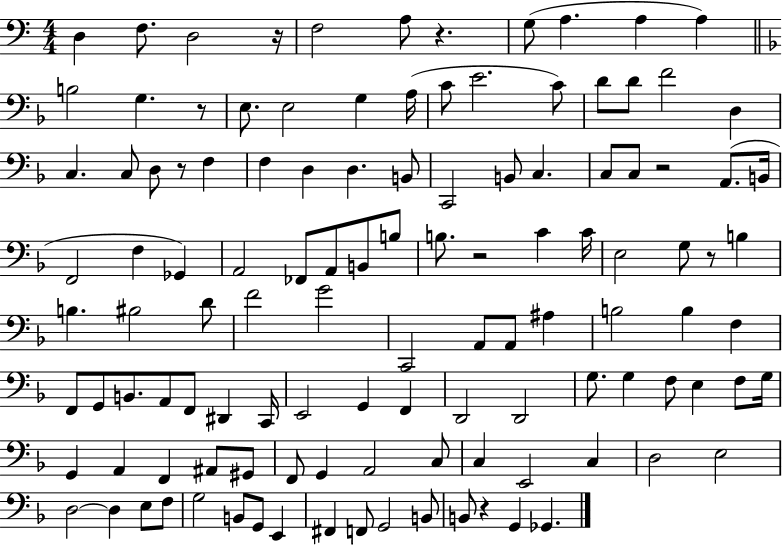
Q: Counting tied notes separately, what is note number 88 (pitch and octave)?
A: G2